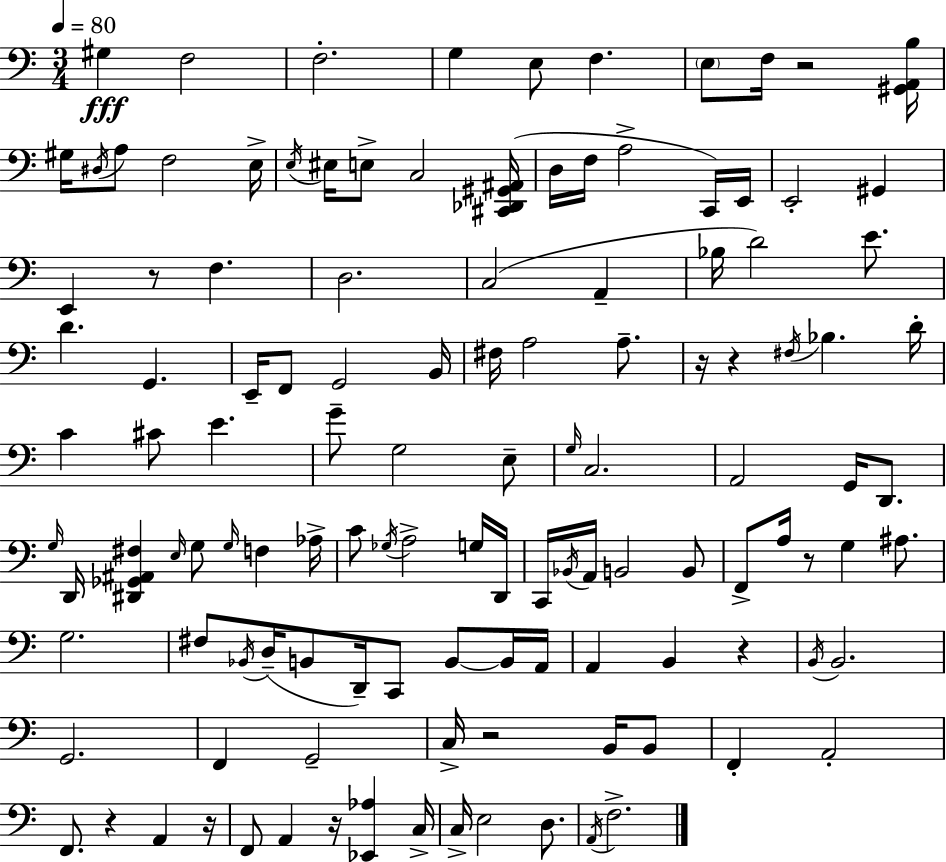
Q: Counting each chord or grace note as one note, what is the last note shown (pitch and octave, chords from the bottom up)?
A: F3